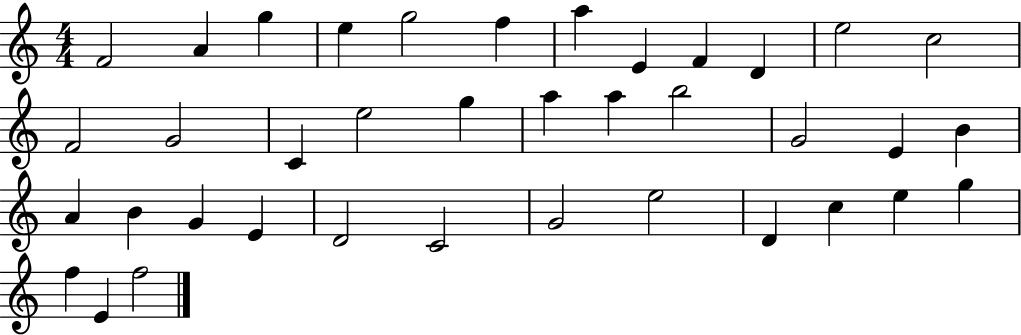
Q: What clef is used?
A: treble